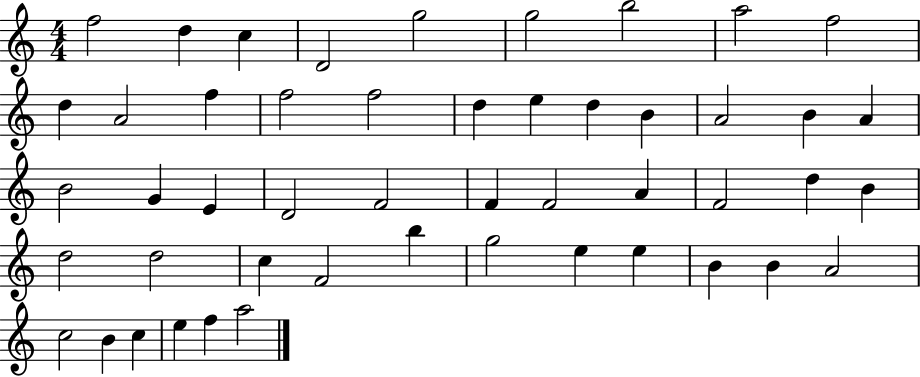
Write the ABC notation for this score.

X:1
T:
M:4/4
L:1/8
K:C
f4 d2 c2 | D4 g4 | g4 b4 | a4 f4 |
d2 A4 f2 | f4 f4 | d2 e2 d2 B2 | A4 B2 A2 |
B4 G2 E2 | D4 F4 | F2 F4 A2 | F4 d2 B2 |
d4 d4 | c2 F4 b2 | g4 e2 e2 | B2 B2 A4 |
c4 B2 c2 | e2 f2 a4 |]